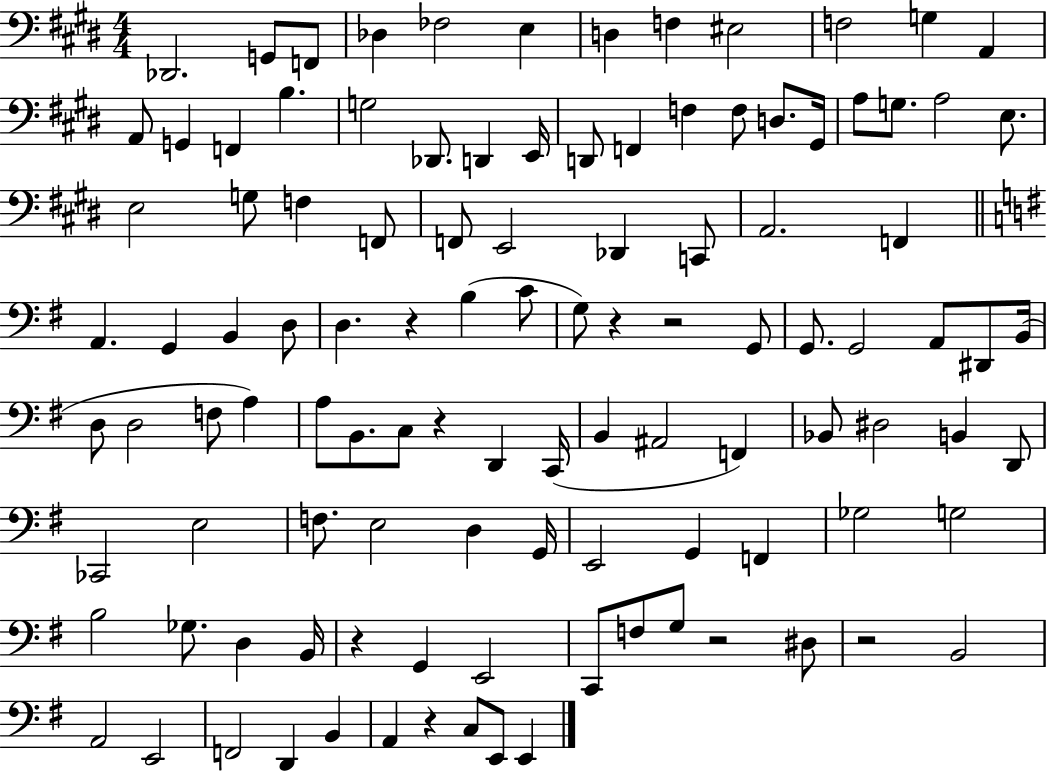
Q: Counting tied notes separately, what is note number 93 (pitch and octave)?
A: A2